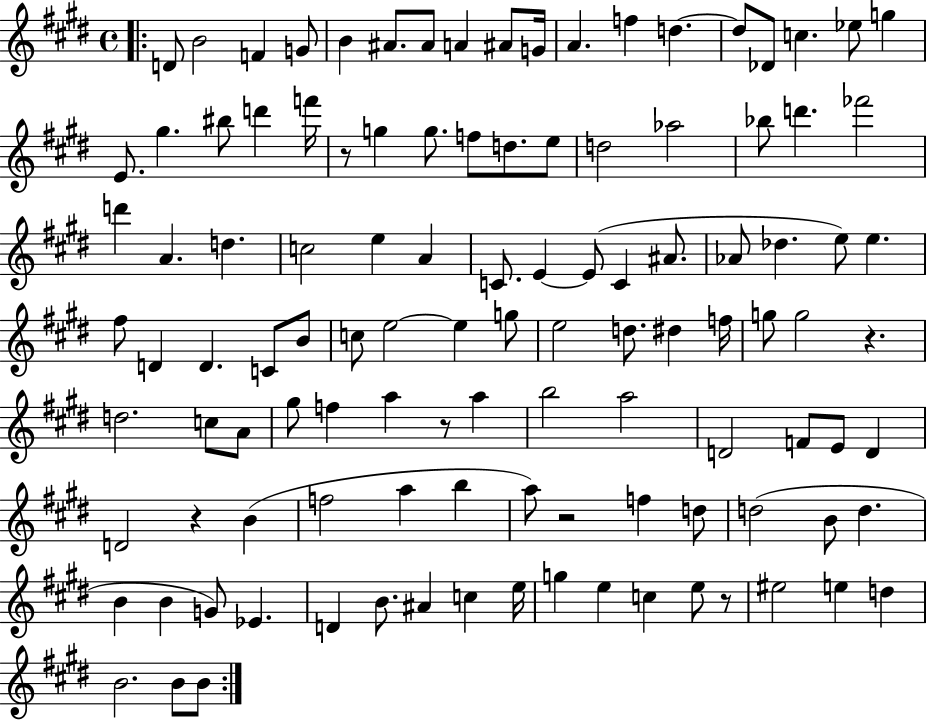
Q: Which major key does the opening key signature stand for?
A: E major